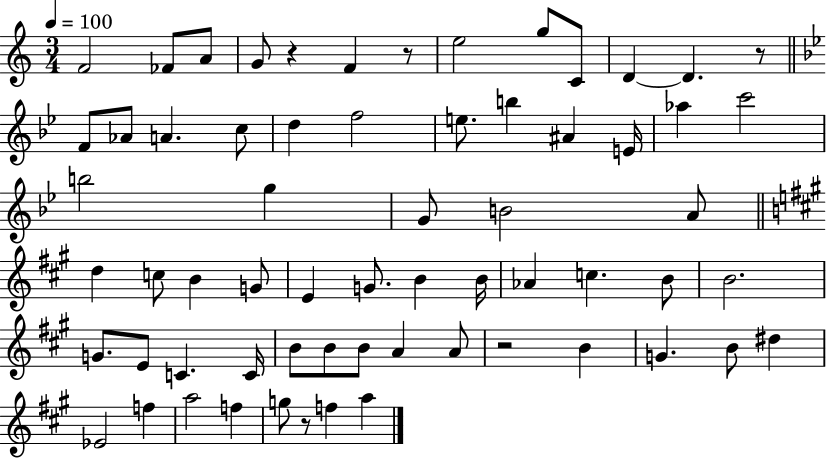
F4/h Fb4/e A4/e G4/e R/q F4/q R/e E5/h G5/e C4/e D4/q D4/q. R/e F4/e Ab4/e A4/q. C5/e D5/q F5/h E5/e. B5/q A#4/q E4/s Ab5/q C6/h B5/h G5/q G4/e B4/h A4/e D5/q C5/e B4/q G4/e E4/q G4/e. B4/q B4/s Ab4/q C5/q. B4/e B4/h. G4/e. E4/e C4/q. C4/s B4/e B4/e B4/e A4/q A4/e R/h B4/q G4/q. B4/e D#5/q Eb4/h F5/q A5/h F5/q G5/e R/e F5/q A5/q